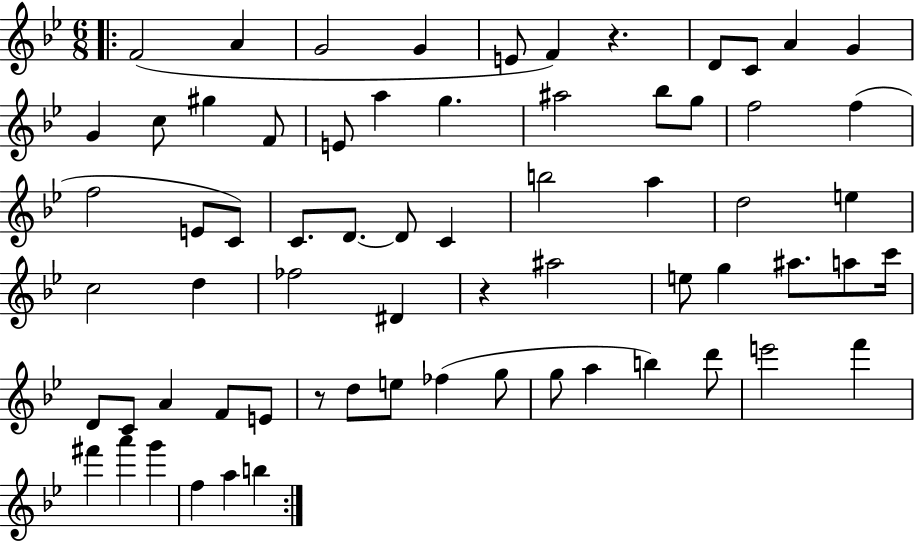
F4/h A4/q G4/h G4/q E4/e F4/q R/q. D4/e C4/e A4/q G4/q G4/q C5/e G#5/q F4/e E4/e A5/q G5/q. A#5/h Bb5/e G5/e F5/h F5/q F5/h E4/e C4/e C4/e. D4/e. D4/e C4/q B5/h A5/q D5/h E5/q C5/h D5/q Fb5/h D#4/q R/q A#5/h E5/e G5/q A#5/e. A5/e C6/s D4/e C4/e A4/q F4/e E4/e R/e D5/e E5/e Fb5/q G5/e G5/e A5/q B5/q D6/e E6/h F6/q F#6/q A6/q G6/q F5/q A5/q B5/q